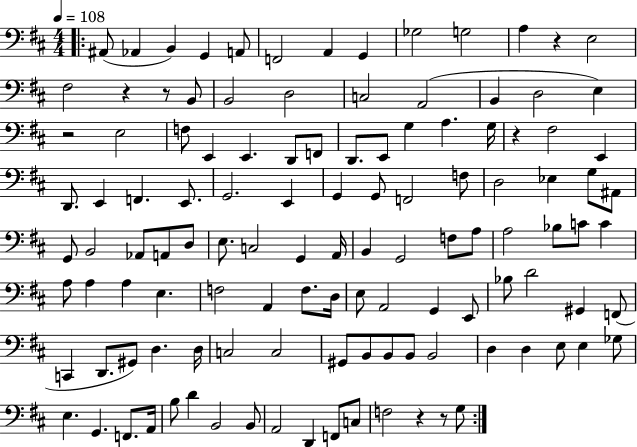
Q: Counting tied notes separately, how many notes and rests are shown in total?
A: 119